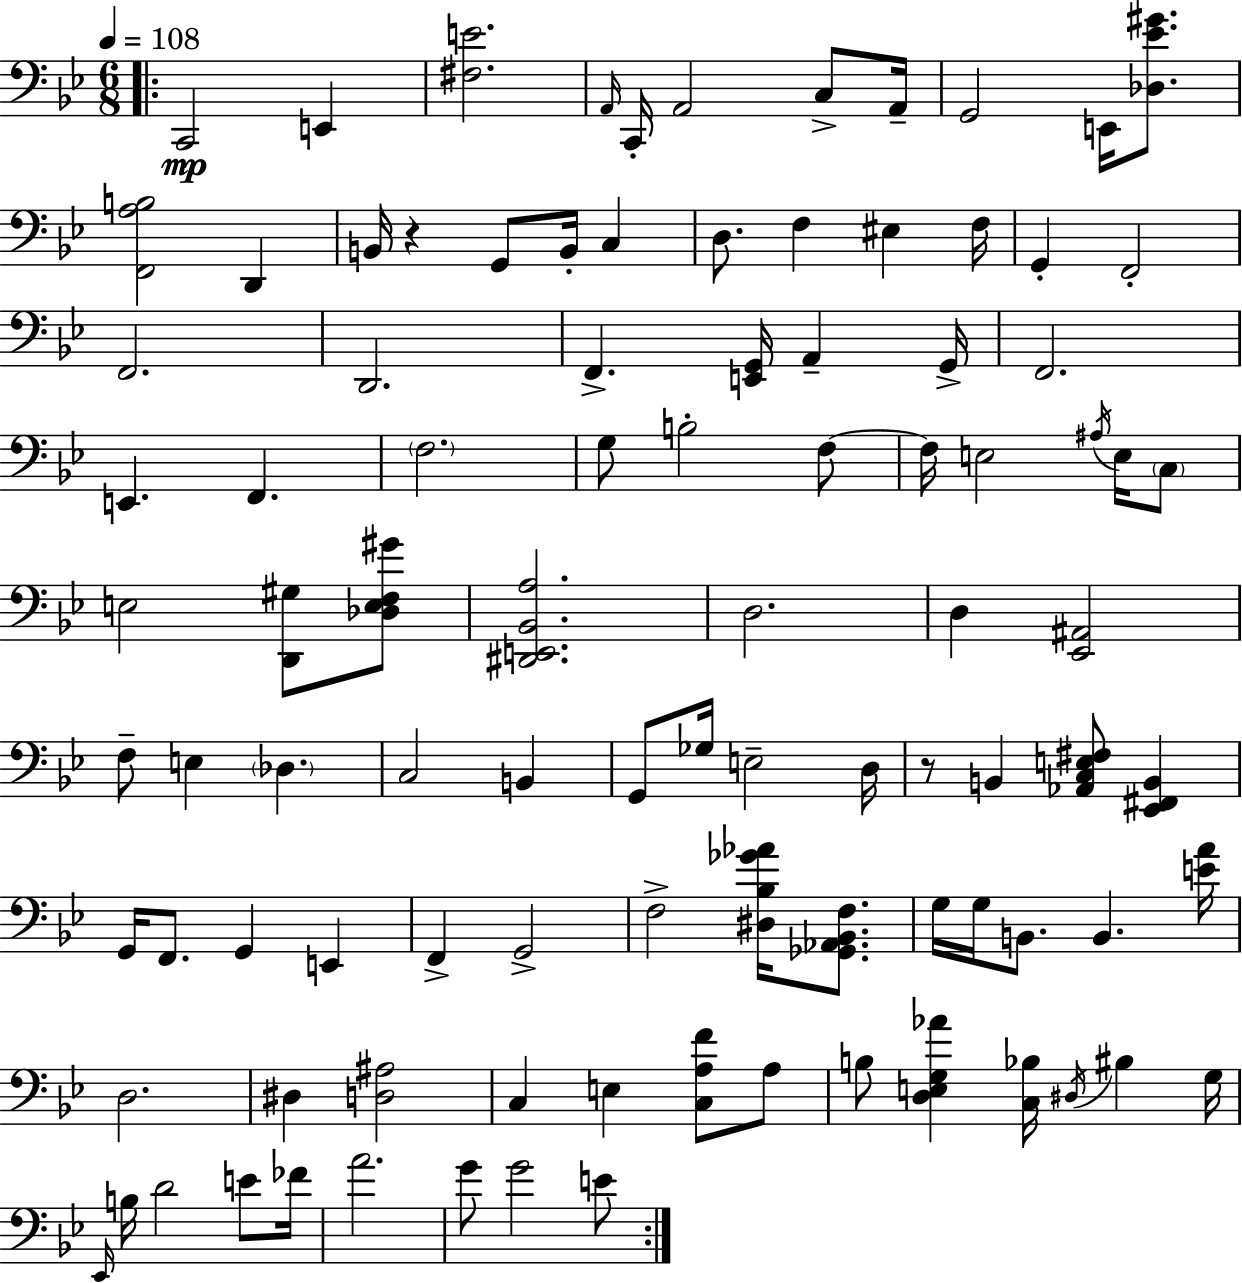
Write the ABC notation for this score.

X:1
T:
M:6/8
L:1/8
Q:1/4=108
K:Gm clef=bass
|: !mp!C,,4 =E,,2 | [^F,=E]6 | {A,,/2} .C,,/2 A,,4 !accent!C, !tenuto!A,,/2 | G,,4 =E,,/2 [_D,_E^G]3/2 |
[F,,A,=B,]4 D,,2 | =B,,/2 z2 G,, .=B,,/2 C,2 | D,3/2 F,2 ^E,2 F,/2 | .G,,2 .F,,4 |
F,,6 | D,,6 | !accent!F,,3 [=E,,G,,]/2 !tenuto!A,,2 !accent!G,,/2 | F,,6 |
=E,,3 F,,3 | F,6 | G, .=B,4 F,- | F,/2 =E,4 {/^A,/2} =E,/2 C, |
=E,4 [D,,^G,] [_D,=E,F,^G] | [^D,,=E,,B,,A,]6 | D,6 | D,2 [E,,^A,,]4 |
!tenuto!F, =E,2 _D,3 | C,4 =B,,2 | G,, _G,/2 !tenuto!=E,4 D,/2 | z =B,,2 [_A,,C,=E,^F,] [_E,,^F,,=B,,]2 |
G,,/2 F,,3/2 G,,2 =E,,2 | !accent!F,,2 !accent!G,,4 | !accent!F,4 [^D,B,_G_A]/2 [_G,,_A,,B,,F,]3/2 | G,/2 G,/2 =B,,3/2 =B,,3 [=EA]/2 |
D,6 | ^D,2 [=D,^A,]4 | C,2 =E,2 [C,A,F] A, | =B, [D,=E,G,_A]2 [C,_B,]/2 {/^D,/2} ^B,2 G,/2 |
{E,,/2} =B,/2 D4 =E _F/2 | A6 | G G4 =E :|